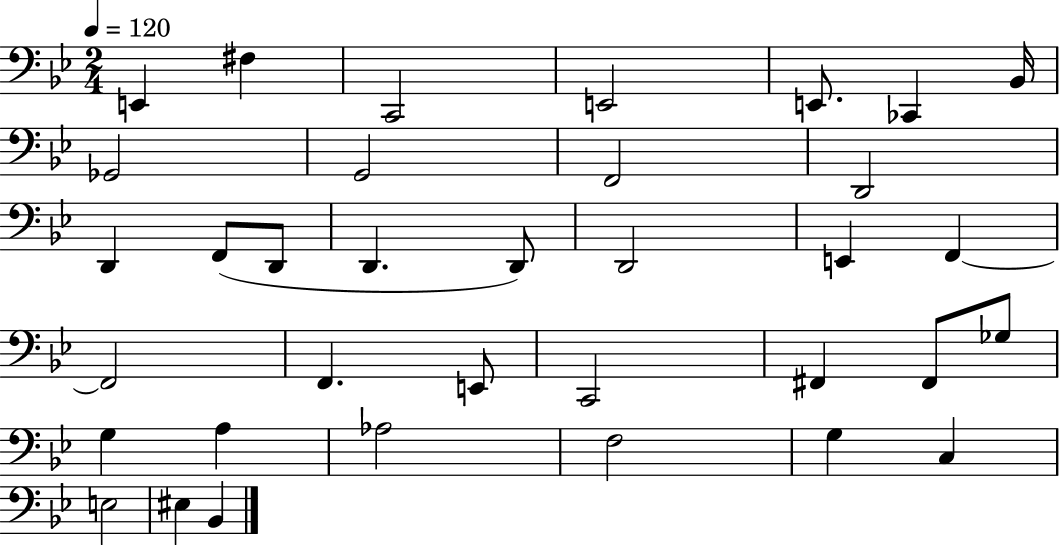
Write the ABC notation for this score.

X:1
T:
M:2/4
L:1/8
Q:1/4=120
K:Bb clef=bass
=E,,2 ^F,2 | C,,4 | =E,,4 | =E,,3/2 _C,,2 B,,/2 |
_G,,4 | G,,4 | F,,4 | D,,4 |
D,,2 (F,, D,, | D,,3 D,,) | D,,4 | =E,,2 F,,2- |
F,,4 | F,,3 =E,, | C,,4 | ^F,,2 ^F,, _G, |
G,2 A,2 | _A,4 | F,4 | G,2 C,2 |
=E,4 | ^E,2 B,,2 |]